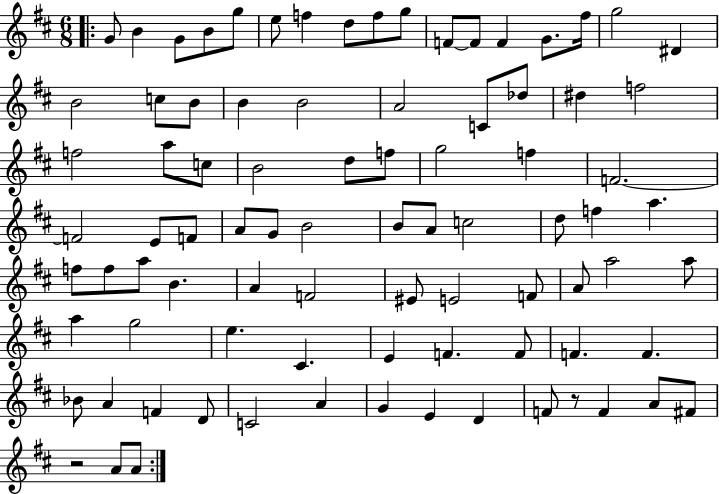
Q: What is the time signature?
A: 6/8